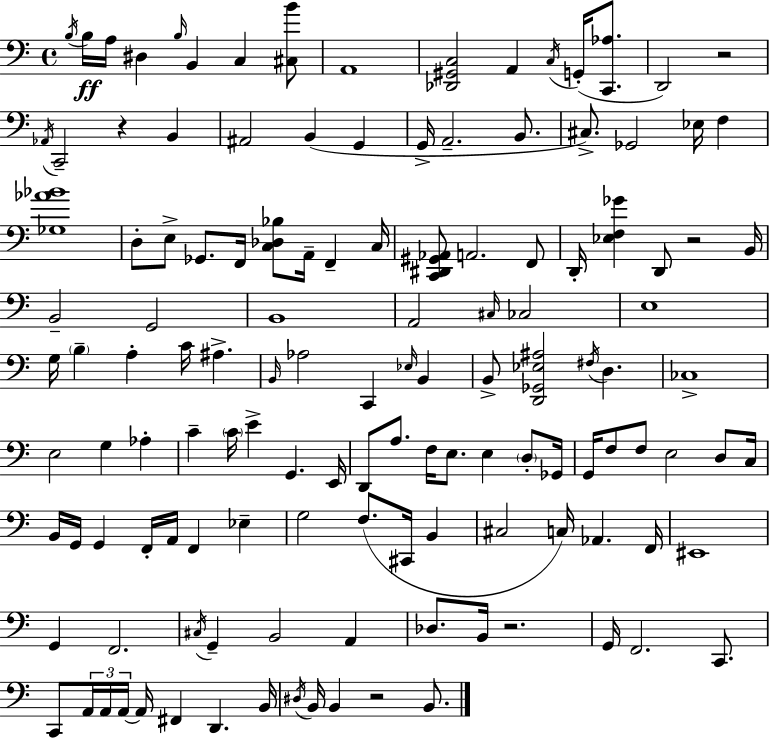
{B3/s} B3/s A3/s D#3/q {B3/s} B2/q C3/q [C#3,B4]/e A2/w [Db2,G#2,C3]/h A2/q {C3/s} G2/s [C2,Ab3]/e. D2/h R/h {Ab2/s} C2/h R/q B2/q A#2/h B2/q G2/q G2/s A2/h. B2/e. C#3/e. Gb2/h Eb3/s F3/q [Gb3,Ab4,Bb4]/w D3/e E3/e Gb2/e. F2/s [C3,Db3,Bb3]/e A2/s F2/q C3/s [C2,D#2,G#2,Ab2]/e A2/h. F2/e D2/s [Eb3,F3,Gb4]/q D2/e R/h B2/s B2/h G2/h B2/w A2/h {C#3/s} Cb3/h E3/w G3/s B3/q A3/q C4/s A#3/q. {B2/s} Ab3/h C2/q {Eb3/s} B2/q B2/e [D2,Gb2,Eb3,A#3]/h {F#3/s} D3/q. Cb3/w E3/h G3/q Ab3/q C4/q C4/s E4/q G2/q. E2/s D2/e A3/e. F3/s E3/e. E3/q D3/e Gb2/s G2/s F3/e F3/e E3/h D3/e C3/s B2/s G2/s G2/q F2/s A2/s F2/q Eb3/q G3/h F3/e. C#2/s B2/q C#3/h C3/s Ab2/q. F2/s E#2/w G2/q F2/h. {C#3/s} G2/q B2/h A2/q Db3/e. B2/s R/h. G2/s F2/h. C2/e. C2/e 3(A2/s A2/s A2/s) A2/s F#2/q D2/q. B2/s {D#3/s} B2/s B2/q R/h B2/e.